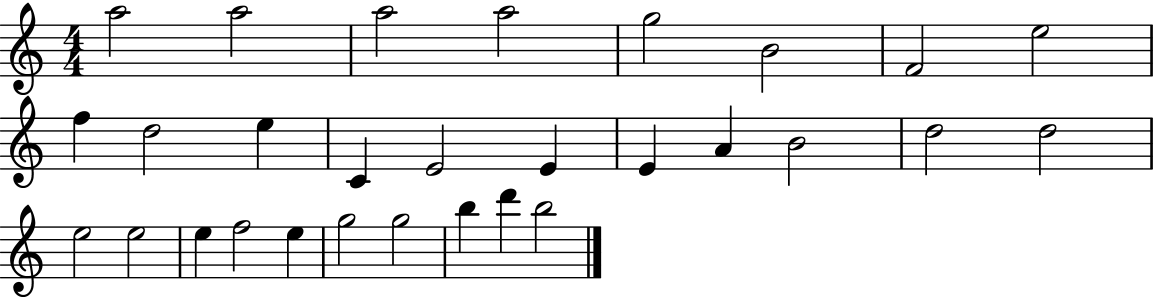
A5/h A5/h A5/h A5/h G5/h B4/h F4/h E5/h F5/q D5/h E5/q C4/q E4/h E4/q E4/q A4/q B4/h D5/h D5/h E5/h E5/h E5/q F5/h E5/q G5/h G5/h B5/q D6/q B5/h